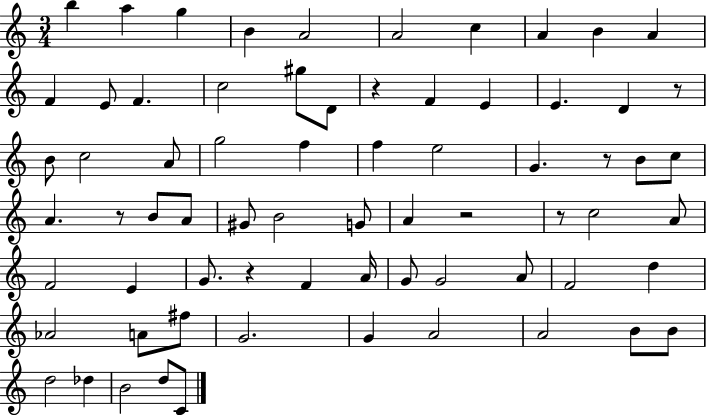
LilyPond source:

{
  \clef treble
  \numericTimeSignature
  \time 3/4
  \key c \major
  b''4 a''4 g''4 | b'4 a'2 | a'2 c''4 | a'4 b'4 a'4 | \break f'4 e'8 f'4. | c''2 gis''8 d'8 | r4 f'4 e'4 | e'4. d'4 r8 | \break b'8 c''2 a'8 | g''2 f''4 | f''4 e''2 | g'4. r8 b'8 c''8 | \break a'4. r8 b'8 a'8 | gis'8 b'2 g'8 | a'4 r2 | r8 c''2 a'8 | \break f'2 e'4 | g'8. r4 f'4 a'16 | g'8 g'2 a'8 | f'2 d''4 | \break aes'2 a'8 fis''8 | g'2. | g'4 a'2 | a'2 b'8 b'8 | \break d''2 des''4 | b'2 d''8 c'8 | \bar "|."
}